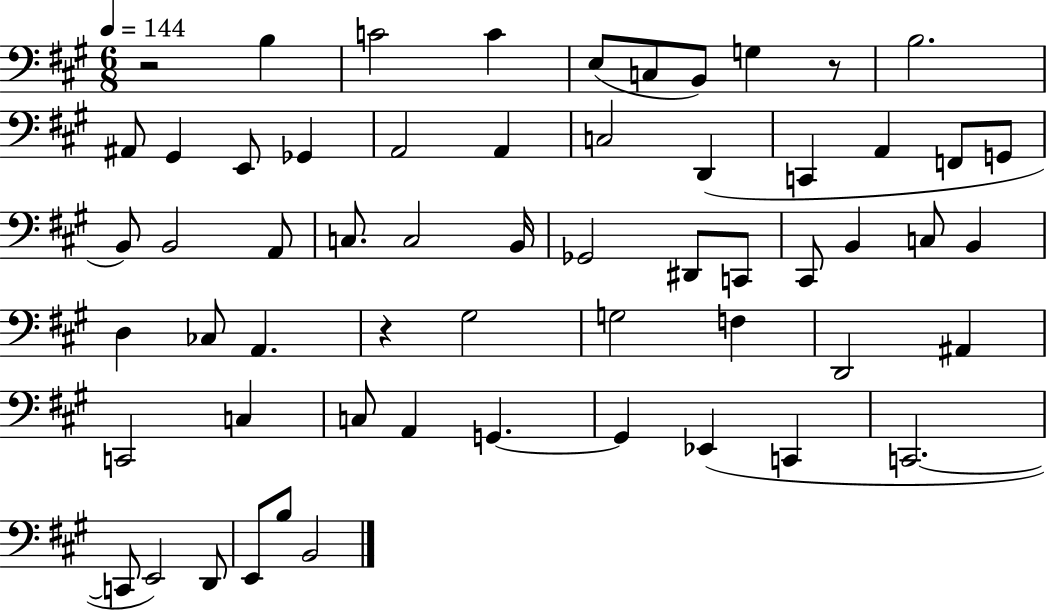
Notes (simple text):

R/h B3/q C4/h C4/q E3/e C3/e B2/e G3/q R/e B3/h. A#2/e G#2/q E2/e Gb2/q A2/h A2/q C3/h D2/q C2/q A2/q F2/e G2/e B2/e B2/h A2/e C3/e. C3/h B2/s Gb2/h D#2/e C2/e C#2/e B2/q C3/e B2/q D3/q Cb3/e A2/q. R/q G#3/h G3/h F3/q D2/h A#2/q C2/h C3/q C3/e A2/q G2/q. G2/q Eb2/q C2/q C2/h. C2/e E2/h D2/e E2/e B3/e B2/h